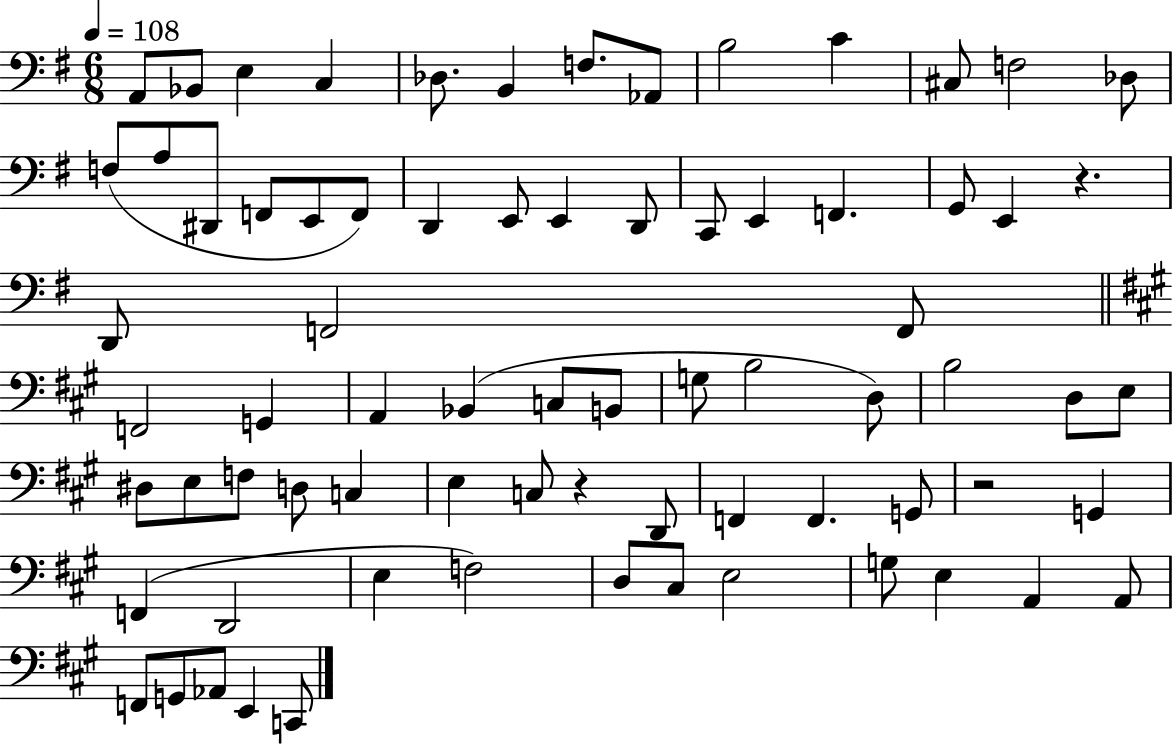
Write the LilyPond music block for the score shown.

{
  \clef bass
  \numericTimeSignature
  \time 6/8
  \key g \major
  \tempo 4 = 108
  a,8 bes,8 e4 c4 | des8. b,4 f8. aes,8 | b2 c'4 | cis8 f2 des8 | \break f8( a8 dis,8 f,8 e,8 f,8) | d,4 e,8 e,4 d,8 | c,8 e,4 f,4. | g,8 e,4 r4. | \break d,8 f,2 f,8 | \bar "||" \break \key a \major f,2 g,4 | a,4 bes,4( c8 b,8 | g8 b2 d8) | b2 d8 e8 | \break dis8 e8 f8 d8 c4 | e4 c8 r4 d,8 | f,4 f,4. g,8 | r2 g,4 | \break f,4( d,2 | e4 f2) | d8 cis8 e2 | g8 e4 a,4 a,8 | \break f,8 g,8 aes,8 e,4 c,8 | \bar "|."
}